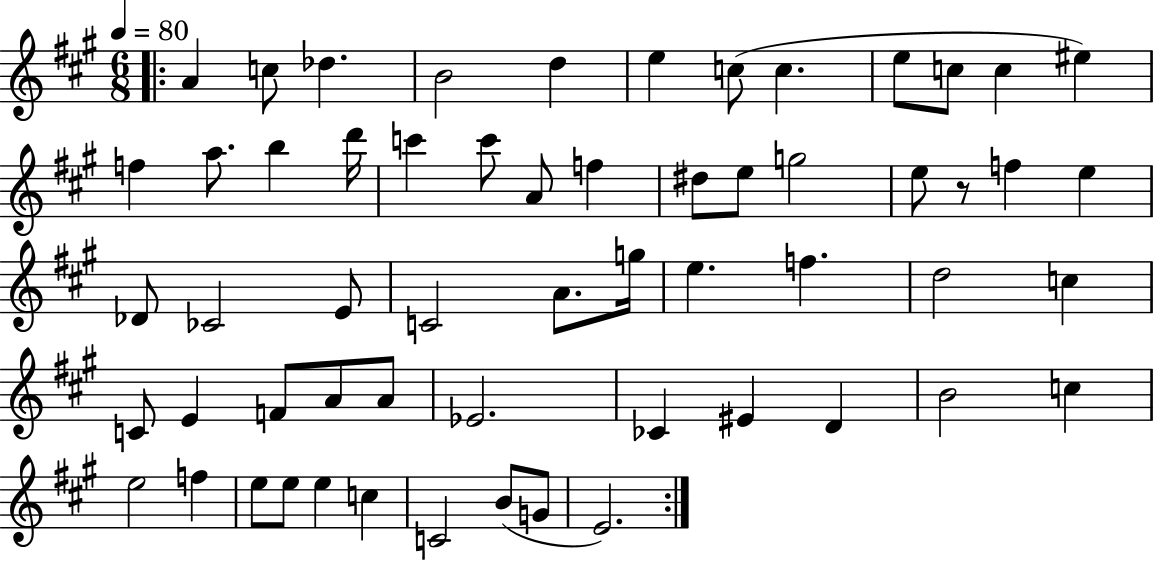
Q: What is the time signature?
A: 6/8